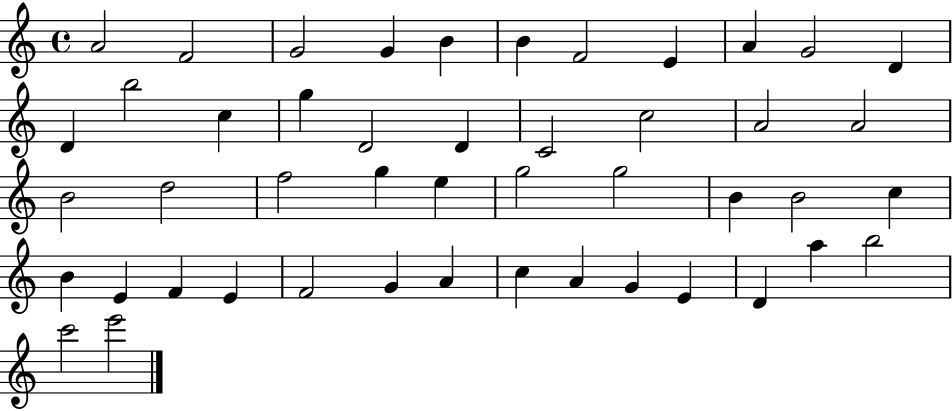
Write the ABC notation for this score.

X:1
T:
M:C
L:1/8
K:C
A4 F4 | G4 G2 B2 | B2 F4 E2 | A2 G4 D2 |
D2 b4 c2 | g2 D4 D2 | C4 c4 | A4 A4 |
B4 d4 | f4 g2 e2 | g4 g4 | B2 B4 c2 |
B2 E2 F2 E2 | F4 G2 A2 | c2 A2 G2 E2 | D2 a2 b4 |
c'4 e'4 |]